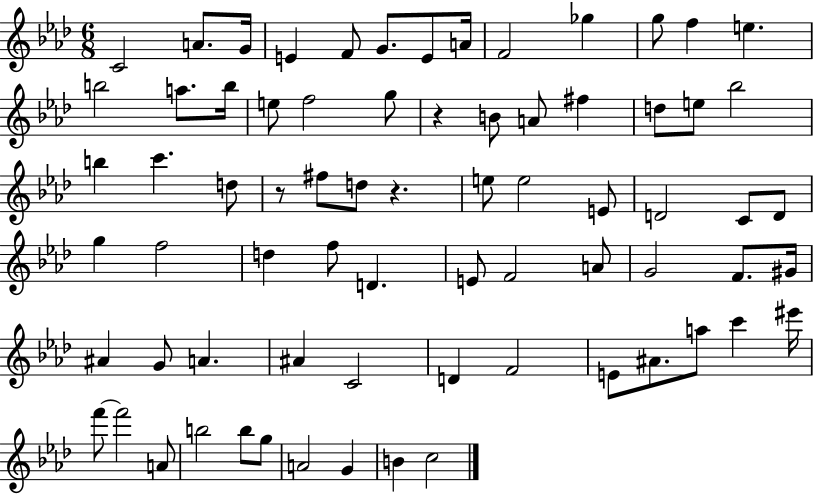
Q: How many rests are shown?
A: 3